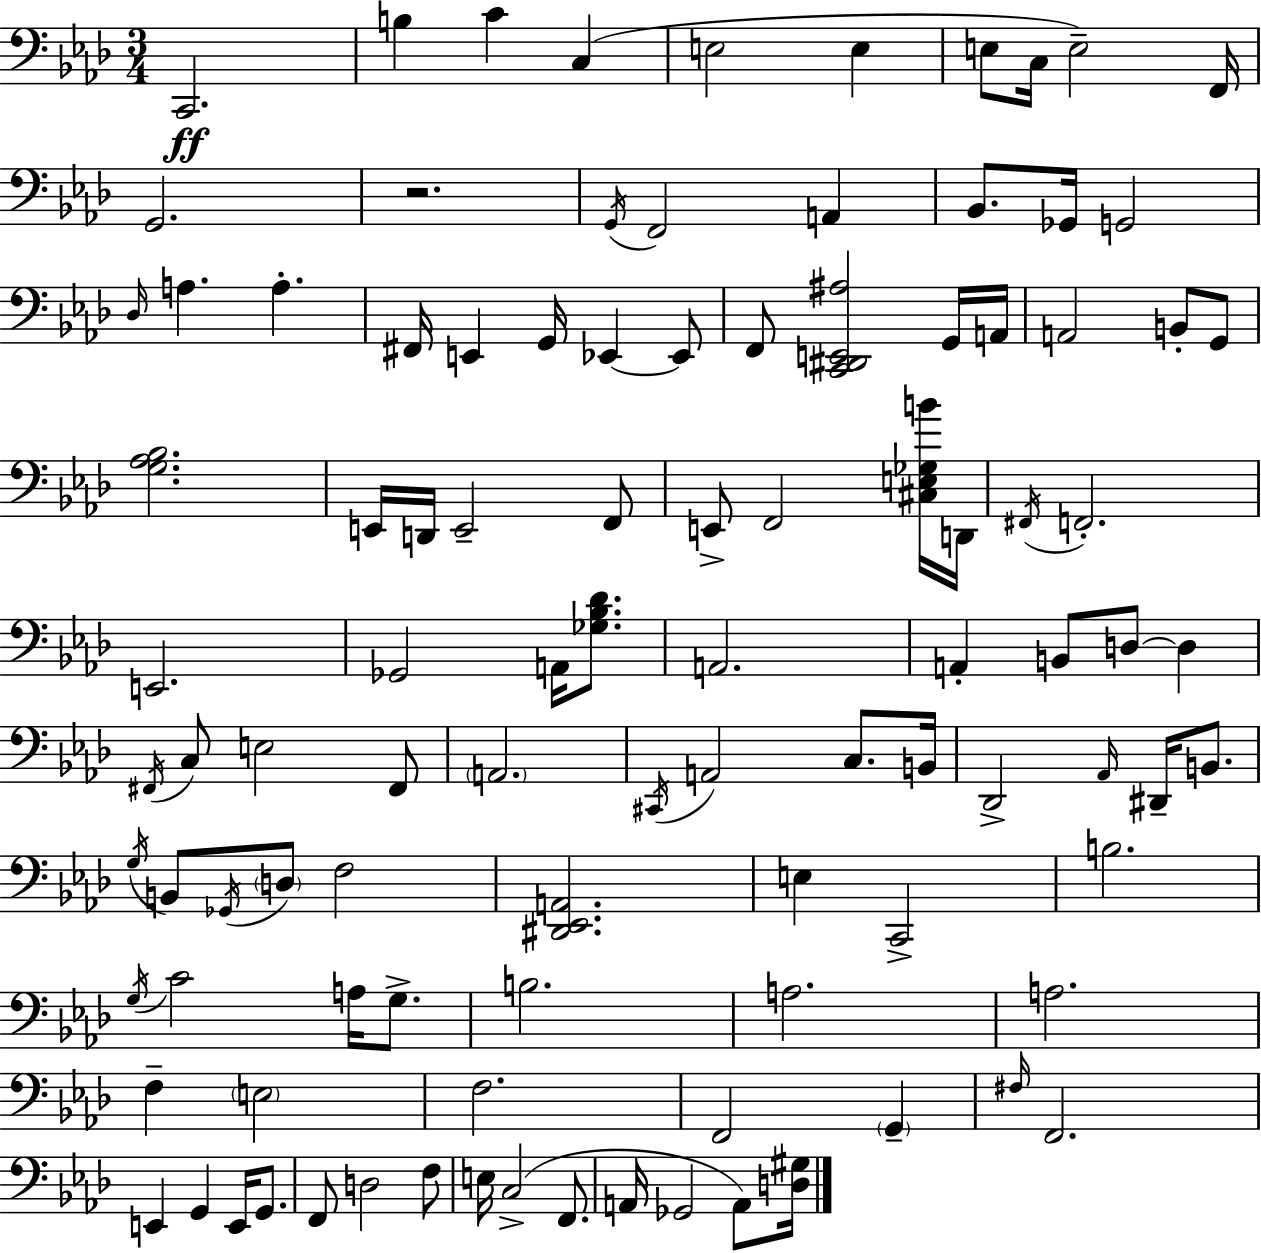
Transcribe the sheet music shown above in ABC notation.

X:1
T:
M:3/4
L:1/8
K:Fm clef=bass
!ff!C,,6 | =B,2 C2 (C,2 | =E,4 =E,2 | =E, C,/2 !tenuto!=E,4) F,,/2 |
G,,6 | z6 | {/G,,/2} F,,4 =A,,2 | B,,3/2 _G,,/2 =G,,4 |
{D,/2} =A,3 .=A,3 | ^F,,/2 =E,,2 G,,/2 _E,,2- _E,, | F,, [C,,^D,,=E,,^A,]4 G,,/2 =A,,/2 | =A,,4 .=B,, G,, |
[G,A,B,]6 | =E,,/2 =D,,/2 !tenuto!=E,,4 F,, | !accent!=E,, F,,4 [^C,=E,_G,=B]/2 =D,,/2 | {/^F,,/2} .=F,,6 |
=E,,6 | _G,,4 =A,,/2 [_G,B,D]3/2 | =A,,6 | .=A,,2 =B,, =D,- =D,2 |
{/^F,,/2} C, =E,4 ^F,, | =A,,6 | {/^C,,/2} =A,,4 =C,3/2 =B,,/2 | !accent!D,,4 {A,,/2} !tenuto!^D,,/2 =B,,3/2 |
{/G,/2} =B,, {/_G,,/2} =D, F,4 | [^D,,E,,=A,,]6 | =E,2 !accent!C,,4 | =B,6 |
{/G,/2} C4 =A,/2 !accent!G,3/2 | =B,6 | =A,6 | =A,6 |
!tenuto!F,2 =E,4 | F,6 | F,,4 !tenuto!G,,2 | {^F,/2} =F,,6 |
=E,,2 G,,2 =E,,/2 G,,3/2 | F,, =D,4 F, | =E,/2 (!accent!C,4 F,,3/2 | =A,,/2 _G,,4 =A,,) [=D,^G,]/2 |]